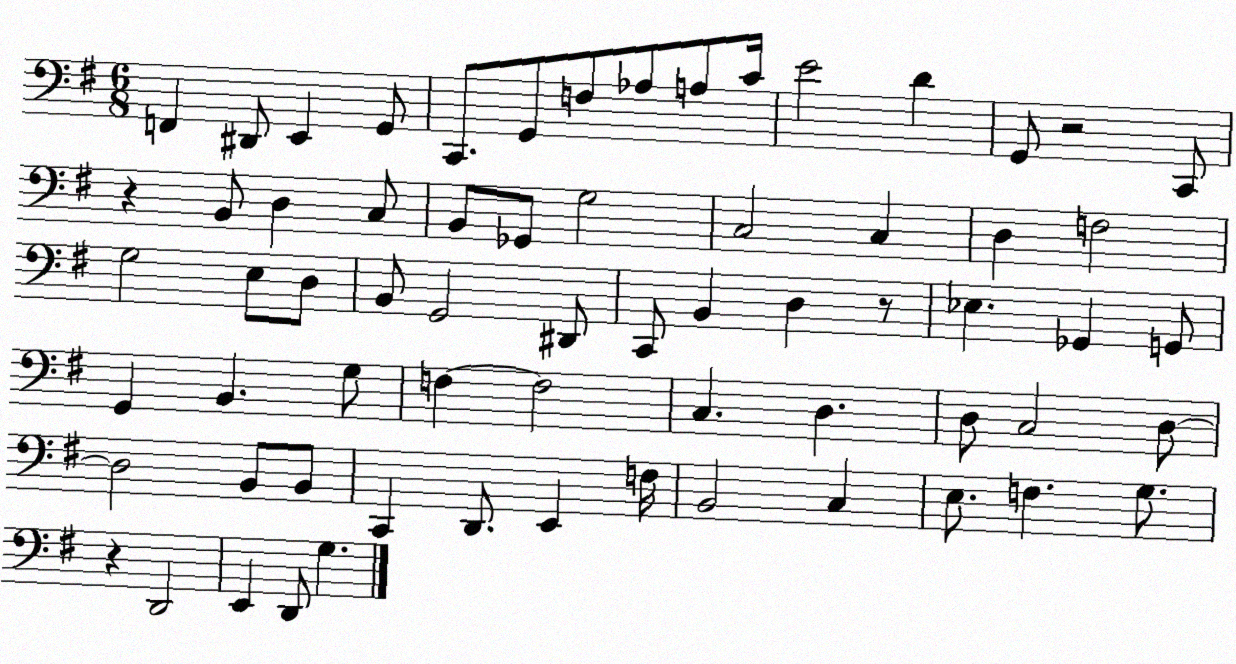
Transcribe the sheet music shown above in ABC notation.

X:1
T:
M:6/8
L:1/8
K:G clef=bass
=F,,2 ^D,, E,,2 G,, | C,,3/2 G,, =F, _A, =A, C/2 | E4 D2 | G,, z4 C,, |
z2 B,, D,2 C, | B,, _G,, =G,4 | C,4 C,2 | D,2 =F,4 |
G,4 E, D, | B,, G,,4 ^D,, | C,, B,,2 D,2 z | _E,3 _G,,2 =G,, |
G,,2 B,,3 G, | =F,2- =F,4 | C,3 D,3 | D, C,4 D,- |
D,4 B,, B,, | C,,2 D,,3/2 E,,2 =F,/2 | B,,4 C,2 | E,3/2 =F,3 G,3/2 |
z2 D,,4 | E,,2 D,, G,3 |]